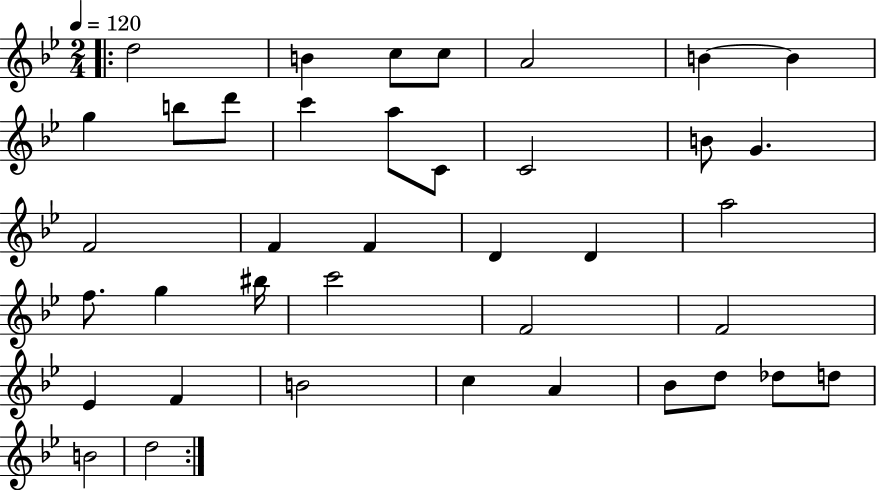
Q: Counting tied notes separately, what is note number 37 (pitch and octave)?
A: D5